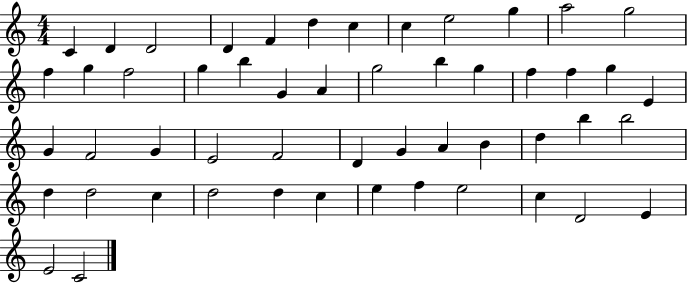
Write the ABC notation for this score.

X:1
T:
M:4/4
L:1/8
K:C
C2 D2 D4 | D2 F2 d2 c2 | c2 e4 g2 | a4 g4 |
f2 g2 f4 | g2 b2 G2 A2 | g4 b2 g2 | f2 f2 g2 E2 |
G2 F4 G2 | E4 F4 | D2 G2 A2 B2 | d2 b2 b4 |
d2 d4 c2 | d4 d2 c2 | e2 f2 e4 | c2 D4 E2 |
E4 C4 |]